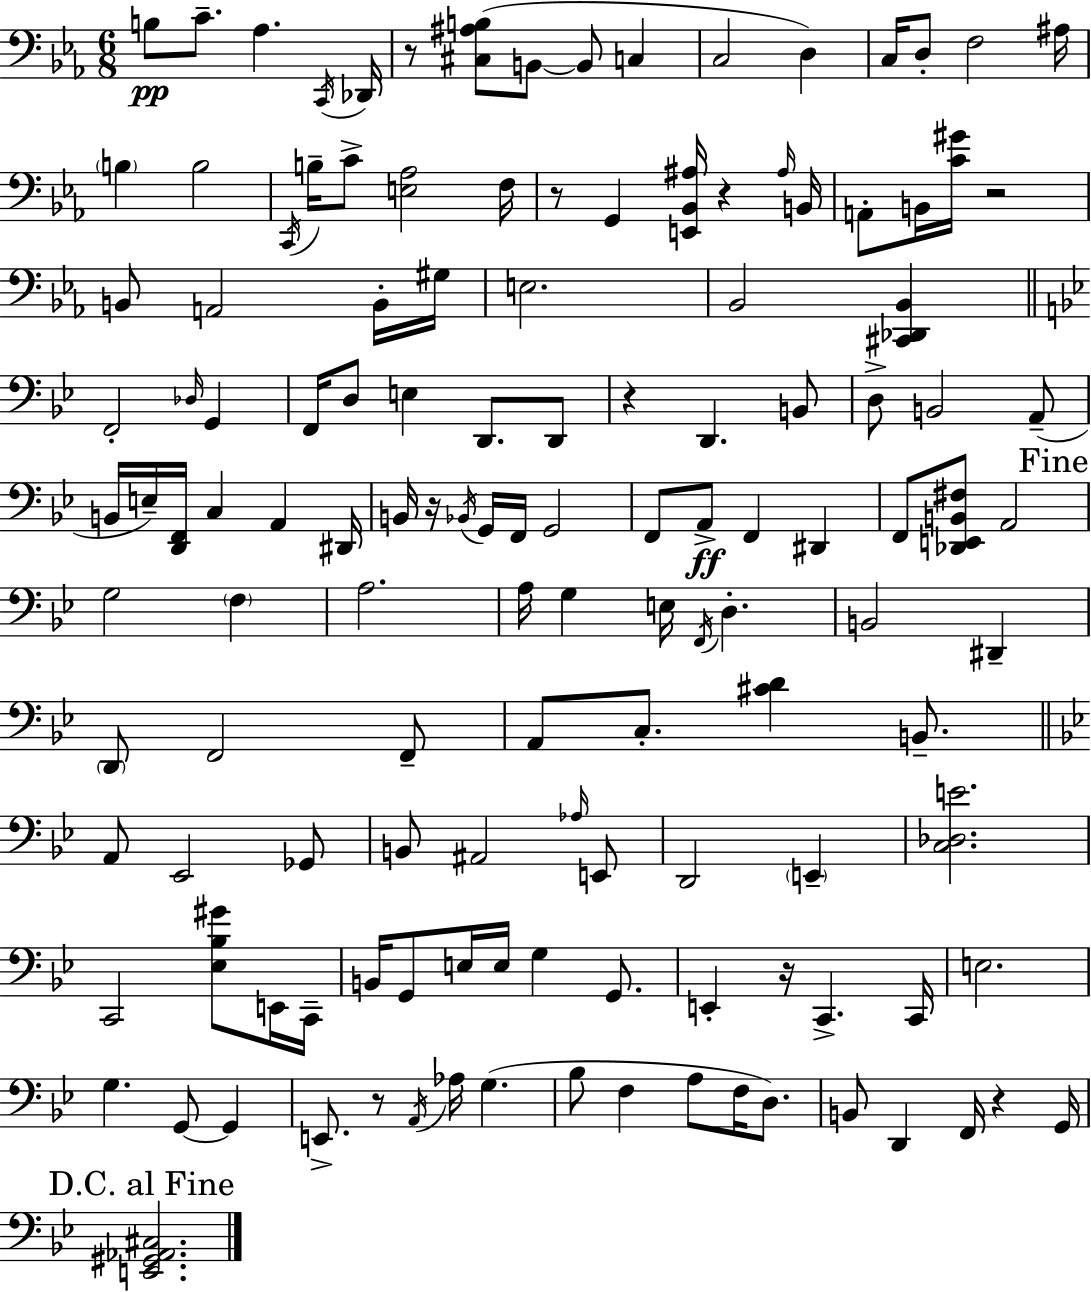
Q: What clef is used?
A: bass